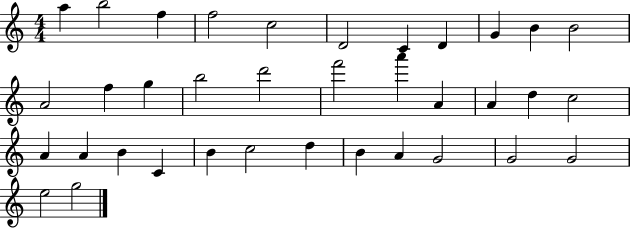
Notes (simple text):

A5/q B5/h F5/q F5/h C5/h D4/h C4/q D4/q G4/q B4/q B4/h A4/h F5/q G5/q B5/h D6/h F6/h A6/q A4/q A4/q D5/q C5/h A4/q A4/q B4/q C4/q B4/q C5/h D5/q B4/q A4/q G4/h G4/h G4/h E5/h G5/h